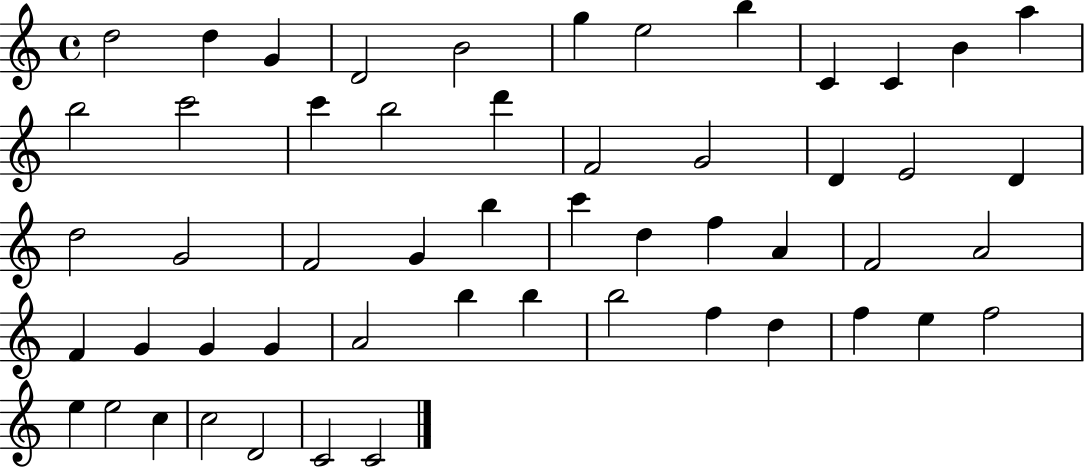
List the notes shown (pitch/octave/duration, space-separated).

D5/h D5/q G4/q D4/h B4/h G5/q E5/h B5/q C4/q C4/q B4/q A5/q B5/h C6/h C6/q B5/h D6/q F4/h G4/h D4/q E4/h D4/q D5/h G4/h F4/h G4/q B5/q C6/q D5/q F5/q A4/q F4/h A4/h F4/q G4/q G4/q G4/q A4/h B5/q B5/q B5/h F5/q D5/q F5/q E5/q F5/h E5/q E5/h C5/q C5/h D4/h C4/h C4/h